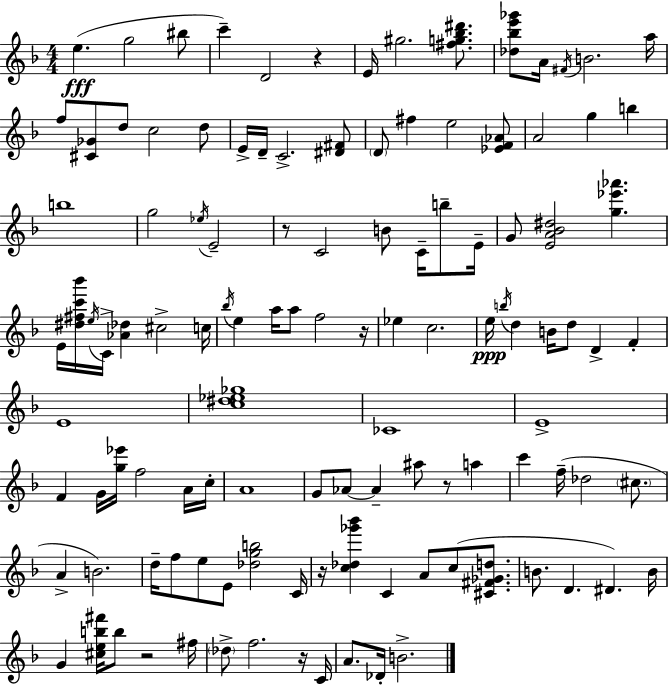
E5/q. G5/h B#5/e C6/q D4/h R/q E4/s G#5/h. [F#5,G5,Bb5,D#6]/e. [Db5,Bb5,E6,Gb6]/e A4/s {F#4/s} B4/h. A5/s F5/e [C#4,Gb4]/e D5/e C5/h D5/e E4/s D4/s C4/h. [D#4,F#4]/e D4/e F#5/q E5/h [Eb4,F4,Ab4]/e A4/h G5/q B5/q B5/w G5/h {Eb5/s} E4/h R/e C4/h B4/e C4/s B5/e E4/s G4/e [E4,A4,Bb4,D#5]/h [G5,Eb6,Ab6]/q. E4/s [D#5,F#5,C6,Bb6]/s {E5/s} C4/s [Ab4,Db5]/q C#5/h C5/s {Bb5/s} E5/q A5/s A5/e F5/h R/s Eb5/q C5/h. E5/s {B5/s} D5/q B4/s D5/e D4/q F4/q E4/w [C5,D#5,Eb5,Gb5]/w Cb4/w E4/w F4/q G4/s [G5,Eb6]/s F5/h A4/s C5/s A4/w G4/e Ab4/e Ab4/q A#5/e R/e A5/q C6/q F5/s Db5/h C#5/e. A4/q B4/h. D5/s F5/e E5/e E4/e [Db5,G5,B5]/h C4/s R/s [C5,Db5,Gb6,Bb6]/q C4/q A4/e C5/e [C#4,F#4,Gb4,D5]/e. B4/e. D4/q. D#4/q. B4/s G4/q [C#5,E5,B5,F#6]/s B5/e R/h F#5/s Db5/e F5/h. R/s C4/s A4/e. Db4/s B4/h.